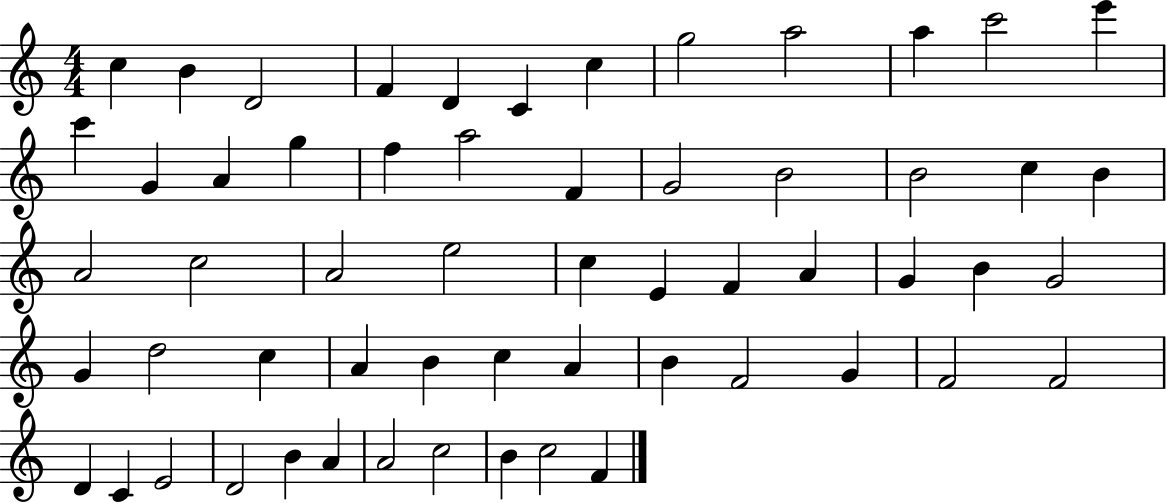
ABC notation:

X:1
T:
M:4/4
L:1/8
K:C
c2 B2 D4 | F2 D2 C2 c2 | g4 a4 | a2 c'4 e'2 |
c'2 G2 A2 g2 | f2 a4 F2 | G4 B4 | B4 c2 B2 |
A4 c4 | A4 e4 | c2 E2 F2 A2 | G2 B2 G4 |
G2 d4 c2 | A2 B2 c2 A2 | B2 F4 G2 | F4 F4 |
D2 C2 E4 | D4 B2 A2 | A4 c4 | B2 c4 F2 |]